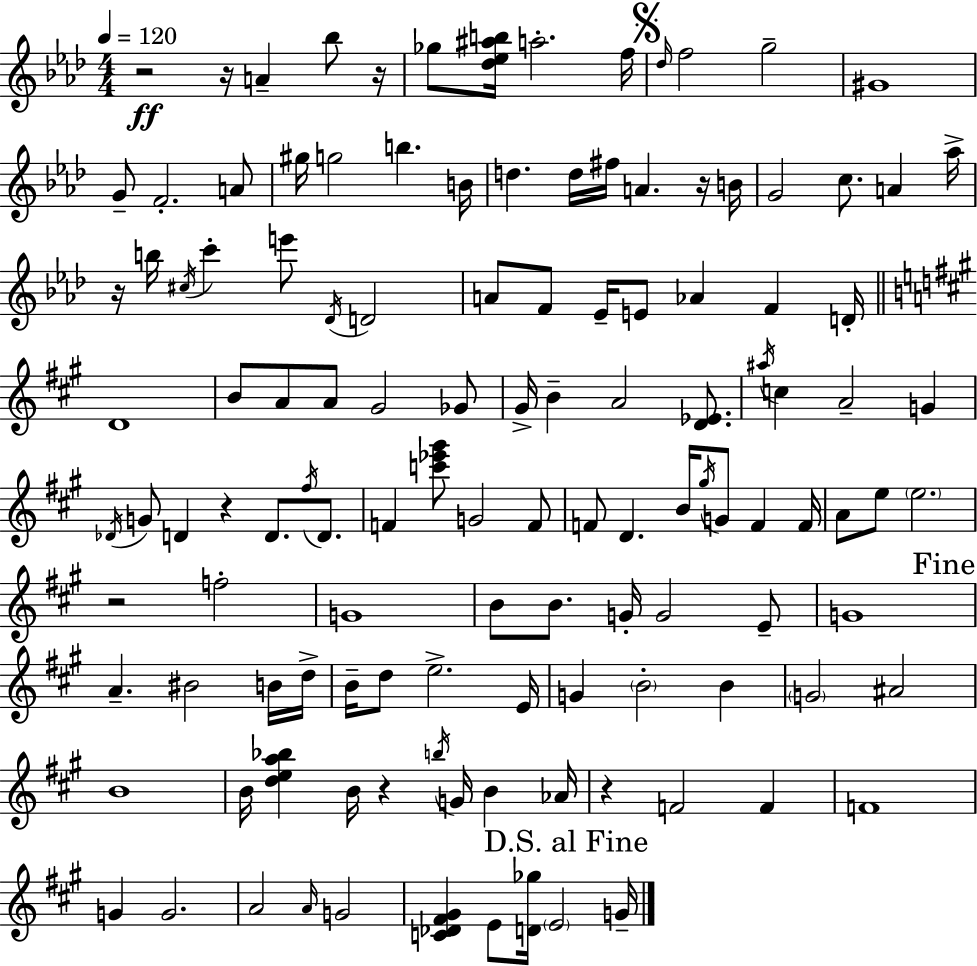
{
  \clef treble
  \numericTimeSignature
  \time 4/4
  \key aes \major
  \tempo 4 = 120
  r2\ff r16 a'4-- bes''8 r16 | ges''8 <des'' ees'' ais'' b''>16 a''2.-. f''16 | \mark \markup { \musicglyph "scripts.segno" } \grace { des''16 } f''2 g''2-- | gis'1 | \break g'8-- f'2.-. a'8 | gis''16 g''2 b''4. b'16 | d''4. d''16 fis''16 a'4. r16 b'16 | g'2 c''8. a'4 aes''16-> | \break r16 b''16 \acciaccatura { cis''16 } c'''4-. e'''8 \acciaccatura { des'16 } d'2 | a'8 f'8 ees'16-- e'8 aes'4 f'4 d'16-. | \bar "||" \break \key a \major d'1 | b'8 a'8 a'8 gis'2 ges'8 | gis'16-> b'4-- a'2 <d' ees'>8. | \acciaccatura { ais''16 } c''4 a'2-- g'4 | \break \acciaccatura { des'16 } g'8 d'4 r4 d'8. \acciaccatura { fis''16 } d'8. | f'4 <c''' ees''' gis'''>8 g'2 f'8 | f'8 d'4. b'16 \acciaccatura { gis''16 } g'8 f'4 f'16 | a'8 e''8 \parenthesize e''2. | \break r2 f''2-. | g'1 | b'8 b'8. g'16-. g'2 e'8-- | g'1 | \break \once \override Score.RehearsalMark.break-visibility = #begin-of-line-invisible \once \override Score.RehearsalMark.self-alignment-X = #RIGHT \mark "Fine" a'4.-- bis'2 b'16 d''16-> | b'16-- d''8 e''2.-> e'16 | g'4 \parenthesize b'2-. b'4 | \parenthesize g'2 ais'2 | \break b'1 | b'16 <d'' e'' a'' bes''>4 b'16 r4 \acciaccatura { b''16 } g'16 b'4 aes'16 | r4 f'2 f'4 | f'1 | \break g'4 g'2. | a'2 \grace { a'16 } g'2 | <c' des' fis' gis'>4 e'8 <d' ges''>16 \parenthesize e'2 g'16-- | \once \override Score.RehearsalMark.break-visibility = #begin-of-line-invisible \once \override Score.RehearsalMark.self-alignment-X = #RIGHT \mark "D.S. al Fine" \bar "|."
}